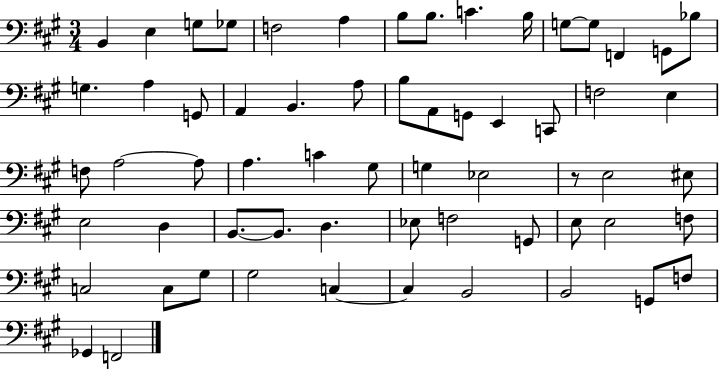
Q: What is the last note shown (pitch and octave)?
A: F2